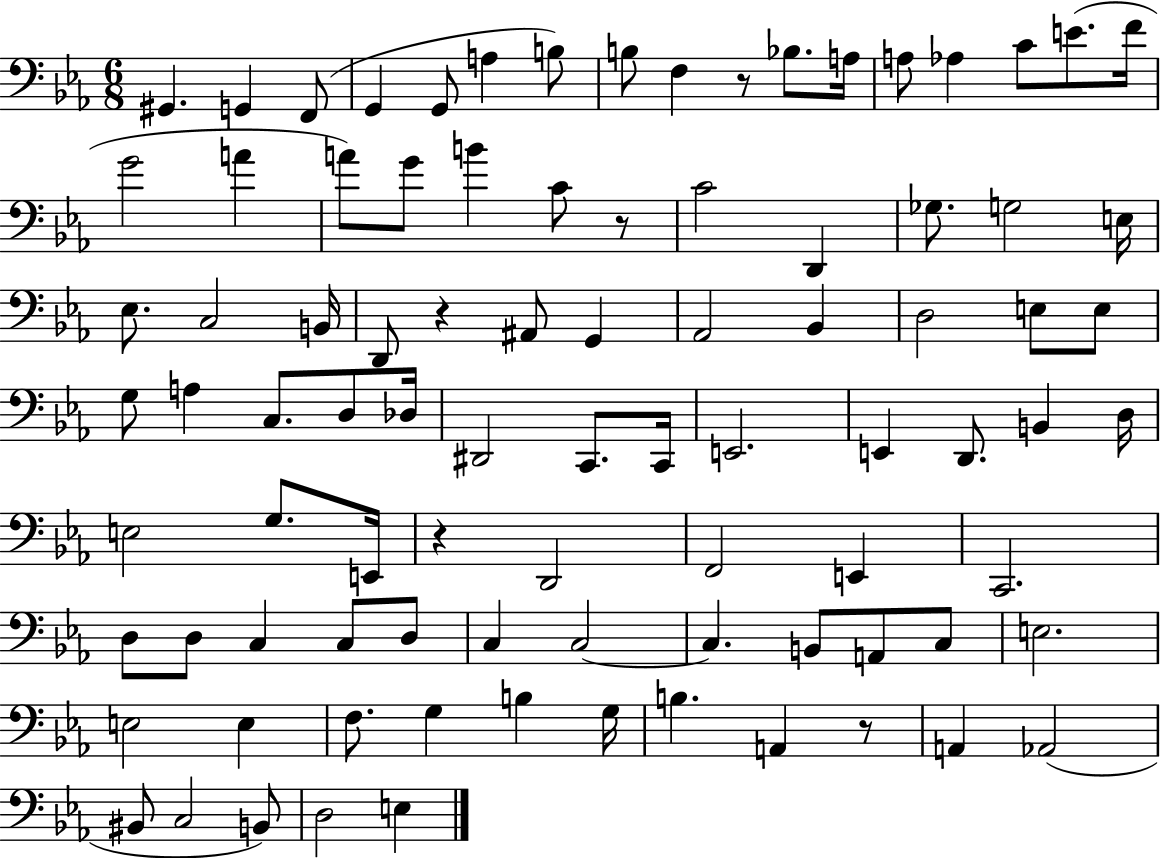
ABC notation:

X:1
T:
M:6/8
L:1/8
K:Eb clef=bass
^G,,3 =G,,2 (F,, | G,,2 G,, =A,2 =B,) | =B, F,2 z _B,3/2 =A,/2 | =A, _A,2 C (=E3/2 F/2 |
G4 =A2 | =A) G =B2 C z | C4 D,,2 | _G,3/2 =G,4 =E,/2 |
E,3/2 C,4 =B,,/2 | D,, z2 ^A,, G,,2 | A,,4 B,,2 | D,4 =E, =E, |
G, =A,2 C,3/2 D, _D,/2 | ^D,,4 C,,3/2 C,,/2 | =E,,6 | =E,,2 D,,3/2 =B,,2 D,/2 |
=E,4 G,3/2 =E,,/2 | z2 D,,4 | F,,4 =E,,2 | C,,6 |
D, D, C,2 C, D, | C,2 C,4- | C,3 =B,, =A,, C, | =E,6 |
=E,4 =E,2 | F,3/2 G,2 =B,2 G,/2 | =B,3 =A,,2 z | =A,,2 (_A,,4 |
^B,, C,4 =B,,) | D,4 =E,2 |]